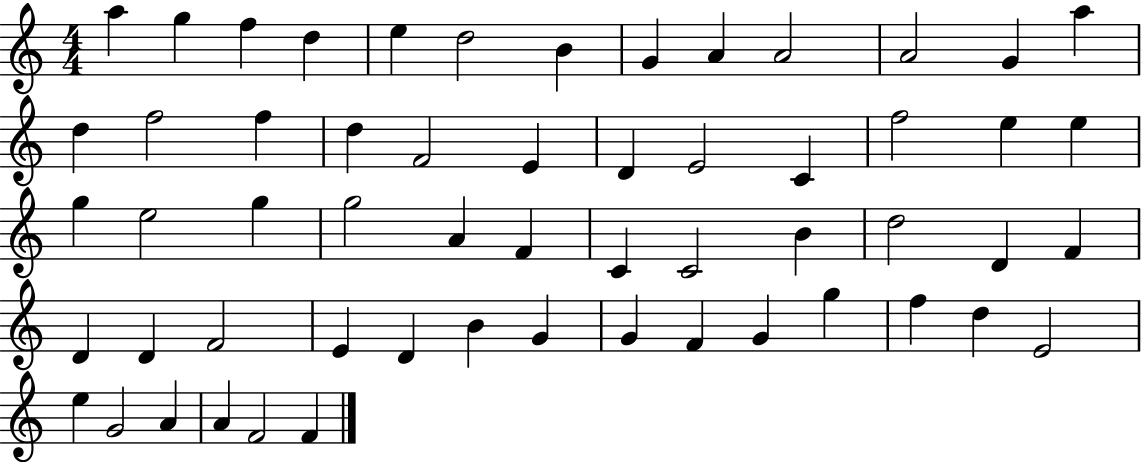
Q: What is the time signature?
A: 4/4